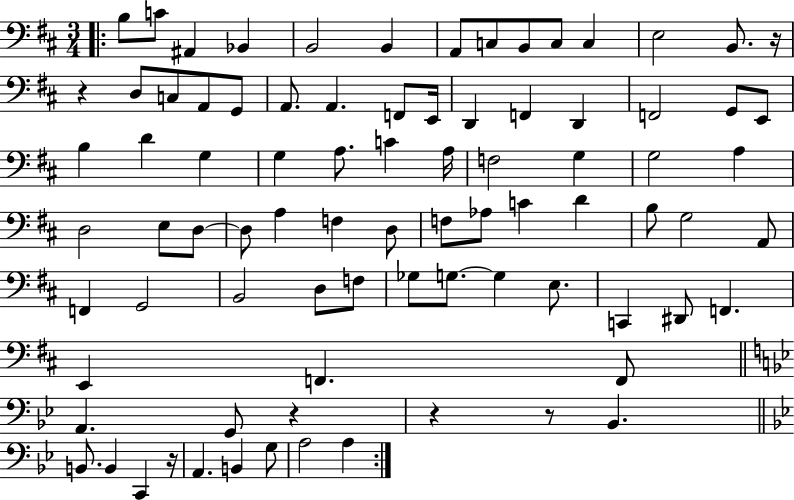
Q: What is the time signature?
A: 3/4